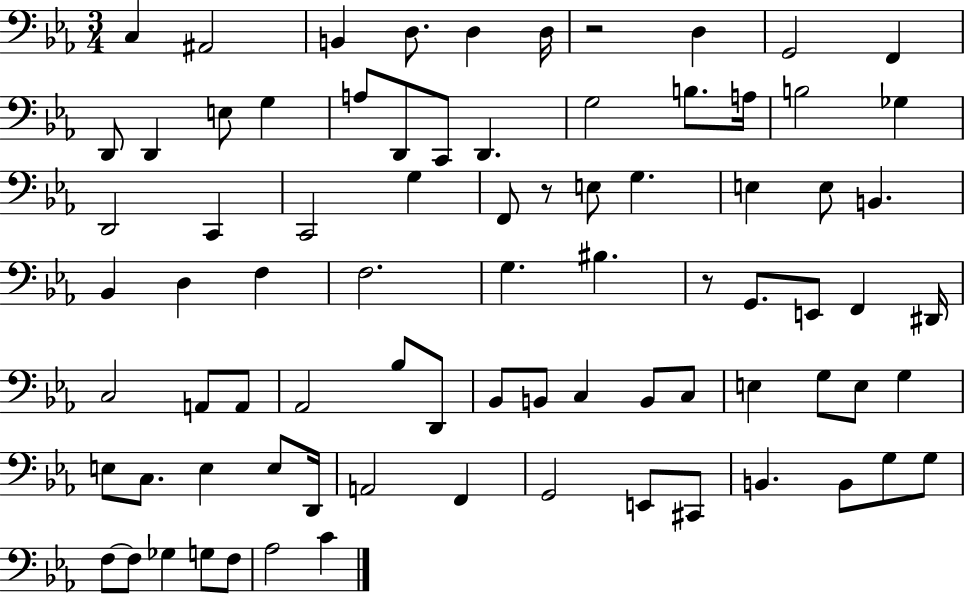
X:1
T:
M:3/4
L:1/8
K:Eb clef=bass
C,2 ^A,,4 | =B,,2 D,3/2 D,2 D,/2 | z4 D,2 | G,,4 F,,2 |
D,, D,,2 =E, G,2 | =A, D,, C,, D,,3 | G,4 =B,3/2 =A,/2 | =B,4 _G,2 |
D,,4 C,,2 | C,,4 G,2 | F,, z =E, G,3 | =E,2 =E, =B,,3 |
B,,2 D,2 F,2 | F,6 | G,3 ^B,3 | z G,,3/2 =E,, F,,2 ^D,,/2 |
C,4 =A,, =A,, | A,,4 B, D,, | B,, =B,, C,2 =B,, C, | =E,2 G, =E, G,2 |
=E, C,3/2 =E,2 =E, D,,/2 | =A,,4 F,,2 | G,,4 =E,, ^C,, | =B,,3 =B,, G, G, |
F,- F, _G,2 =G, F, | A,4 C2 |]